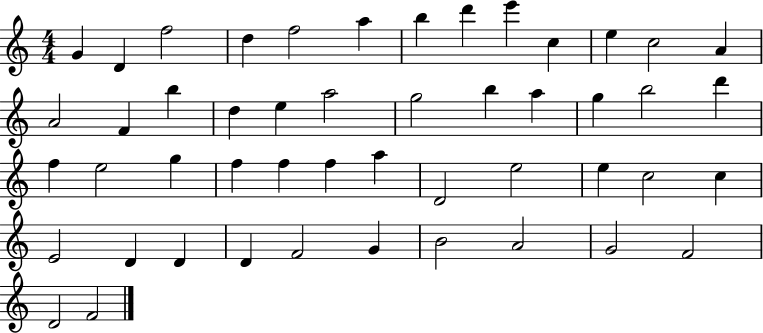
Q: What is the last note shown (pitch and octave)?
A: F4